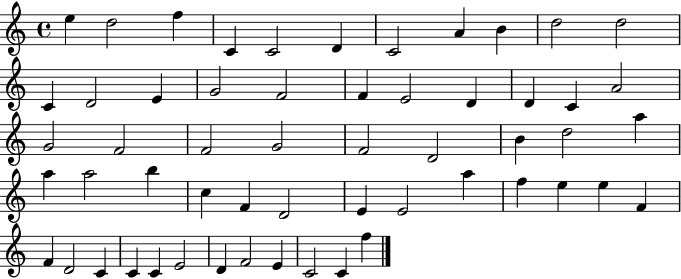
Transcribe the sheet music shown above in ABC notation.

X:1
T:
M:C
L:1/8
K:C
e2 d4 f2 | C2 C4 D2 | C4 A2 B2 | d4 d4 |
C2 D4 E2 | G4 F4 | F2 E4 D2 | D2 C2 A4 |
G4 F4 | F4 G4 | F4 D4 | B2 d4 a2 |
a2 a4 b2 | c2 F2 D4 | E2 E4 a2 | f2 e2 e2 F2 |
F2 D4 C2 | C2 C2 E4 | D2 F4 E2 | C4 C2 f2 |]